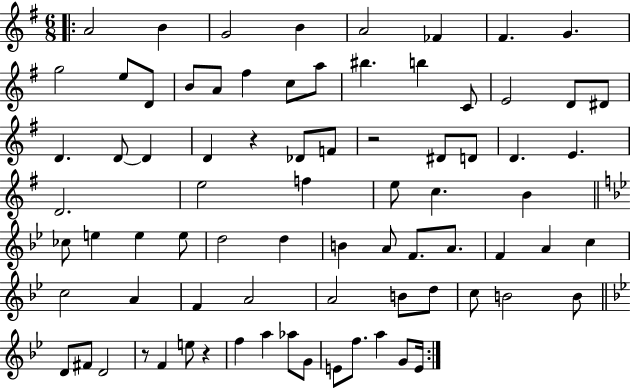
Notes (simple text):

A4/h B4/q G4/h B4/q A4/h Fb4/q F#4/q. G4/q. G5/h E5/e D4/e B4/e A4/e F#5/q C5/e A5/e B#5/q. B5/q C4/e E4/h D4/e D#4/e D4/q. D4/e D4/q D4/q R/q Db4/e F4/e R/h D#4/e D4/e D4/q. E4/q. D4/h. E5/h F5/q E5/e C5/q. B4/q Cb5/e E5/q E5/q E5/e D5/h D5/q B4/q A4/e F4/e. A4/e. F4/q A4/q C5/q C5/h A4/q F4/q A4/h A4/h B4/e D5/e C5/e B4/h B4/e D4/e F#4/e D4/h R/e F4/q E5/e R/q F5/q A5/q Ab5/e G4/e E4/e F5/e. A5/q G4/e E4/s